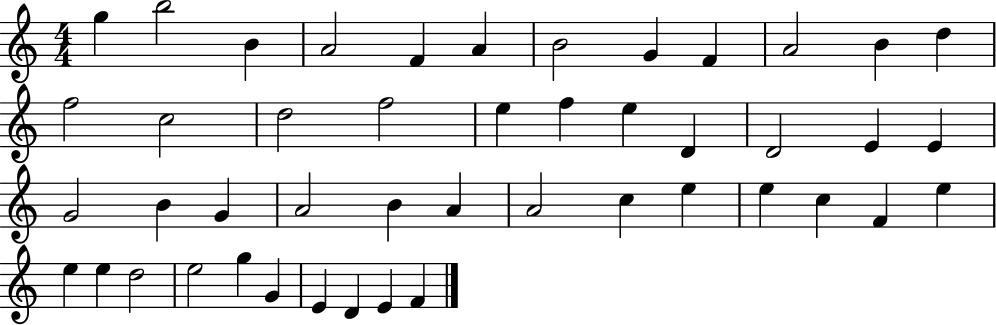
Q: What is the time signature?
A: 4/4